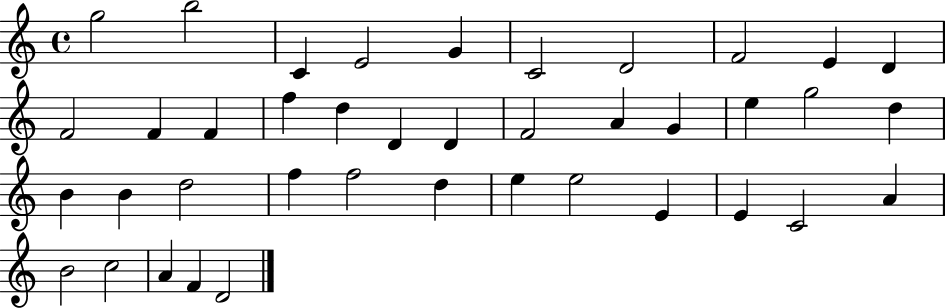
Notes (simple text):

G5/h B5/h C4/q E4/h G4/q C4/h D4/h F4/h E4/q D4/q F4/h F4/q F4/q F5/q D5/q D4/q D4/q F4/h A4/q G4/q E5/q G5/h D5/q B4/q B4/q D5/h F5/q F5/h D5/q E5/q E5/h E4/q E4/q C4/h A4/q B4/h C5/h A4/q F4/q D4/h